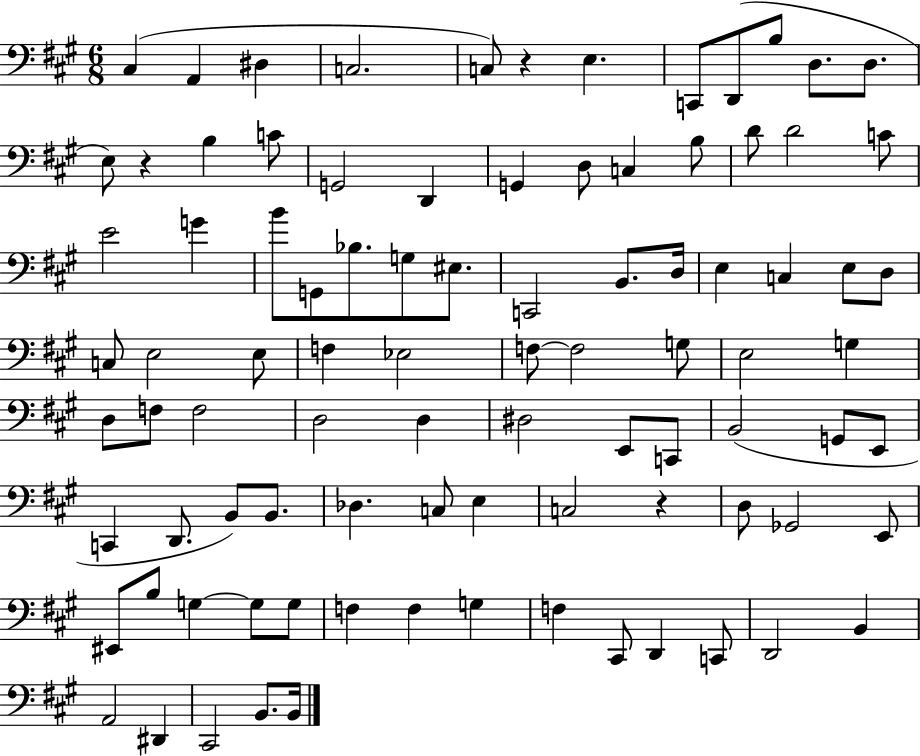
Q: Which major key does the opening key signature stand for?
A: A major